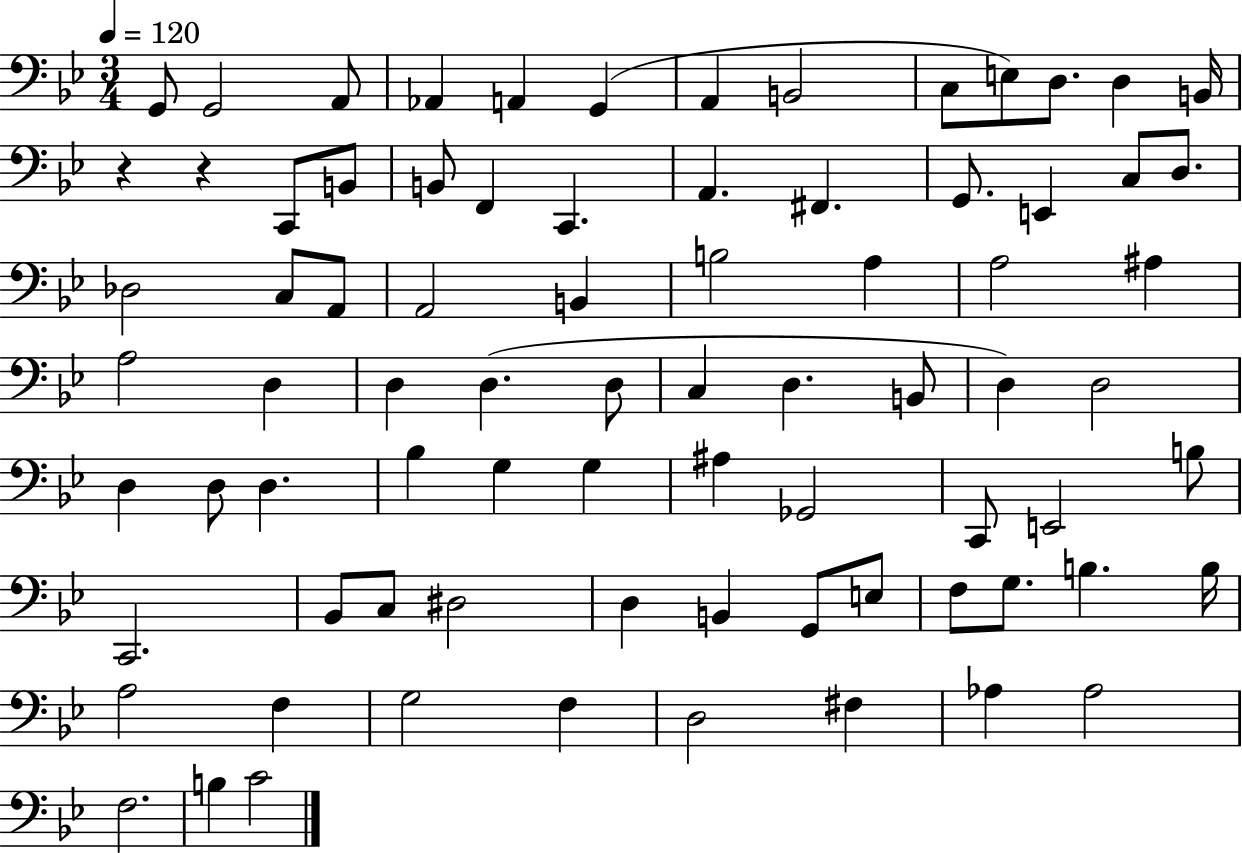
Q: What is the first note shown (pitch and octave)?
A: G2